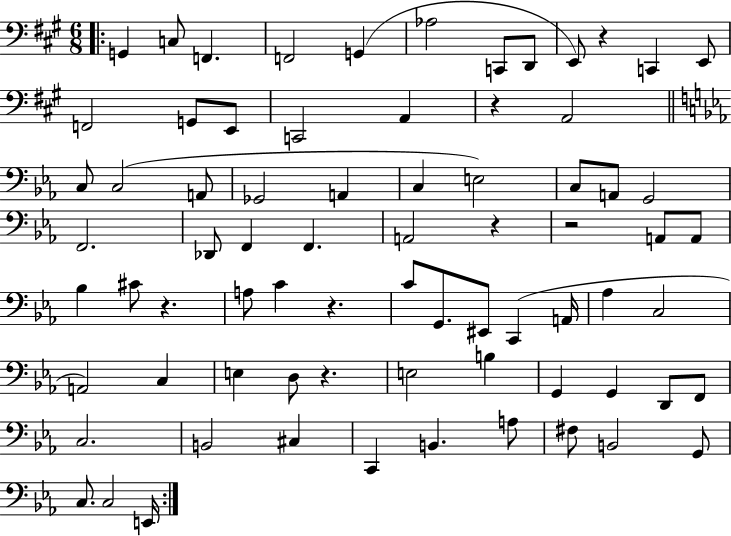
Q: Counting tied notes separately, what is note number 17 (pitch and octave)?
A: A2